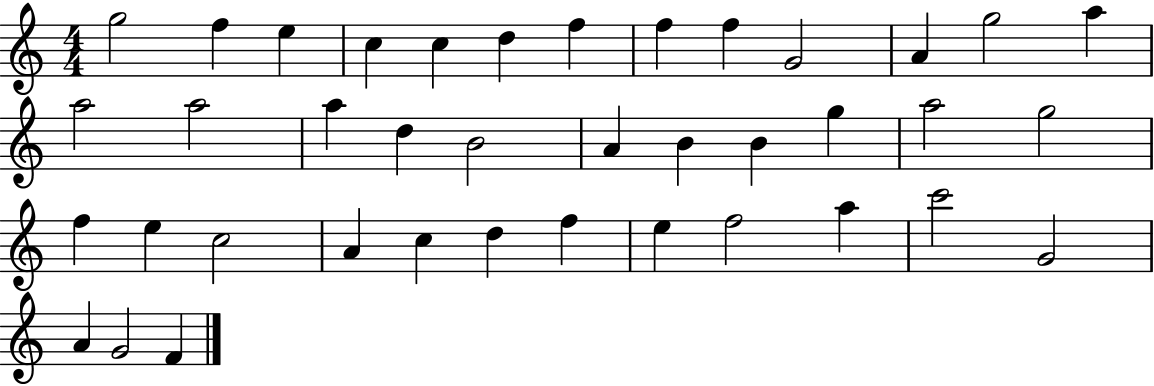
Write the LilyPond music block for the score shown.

{
  \clef treble
  \numericTimeSignature
  \time 4/4
  \key c \major
  g''2 f''4 e''4 | c''4 c''4 d''4 f''4 | f''4 f''4 g'2 | a'4 g''2 a''4 | \break a''2 a''2 | a''4 d''4 b'2 | a'4 b'4 b'4 g''4 | a''2 g''2 | \break f''4 e''4 c''2 | a'4 c''4 d''4 f''4 | e''4 f''2 a''4 | c'''2 g'2 | \break a'4 g'2 f'4 | \bar "|."
}